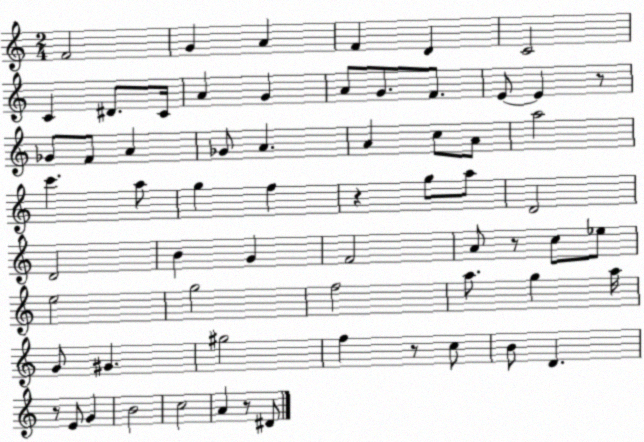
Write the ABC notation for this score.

X:1
T:
M:2/4
L:1/8
K:C
F4 | G2 A2 | F2 D2 | C4 |
C2 ^D3/2 C/2 | A2 G2 | A G3/2 F3/2 | E- E2 z |
_G F A2 | _G A3 | A2 c A | a4 |
c'3 a | g2 f2 | z2 g a | D4 |
D4 | B2 G2 | F4 | A z c _e |
e4 | g4 | f4 | a3/2 g2 a/2 |
G ^G3 | ^g4 | f2 z c | B D3 |
z E G2 | B4 | c4 | A2 z ^D |]